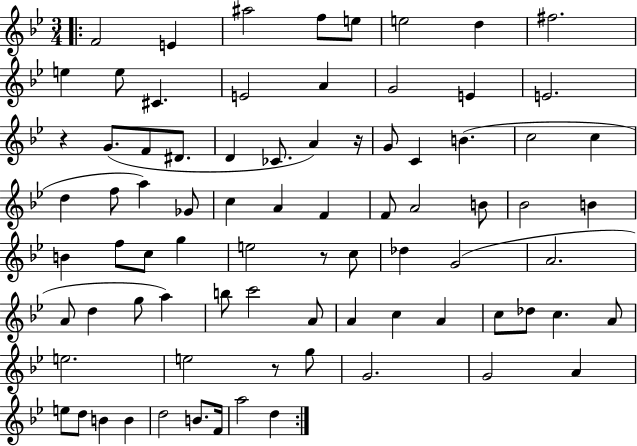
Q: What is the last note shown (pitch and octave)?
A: D5